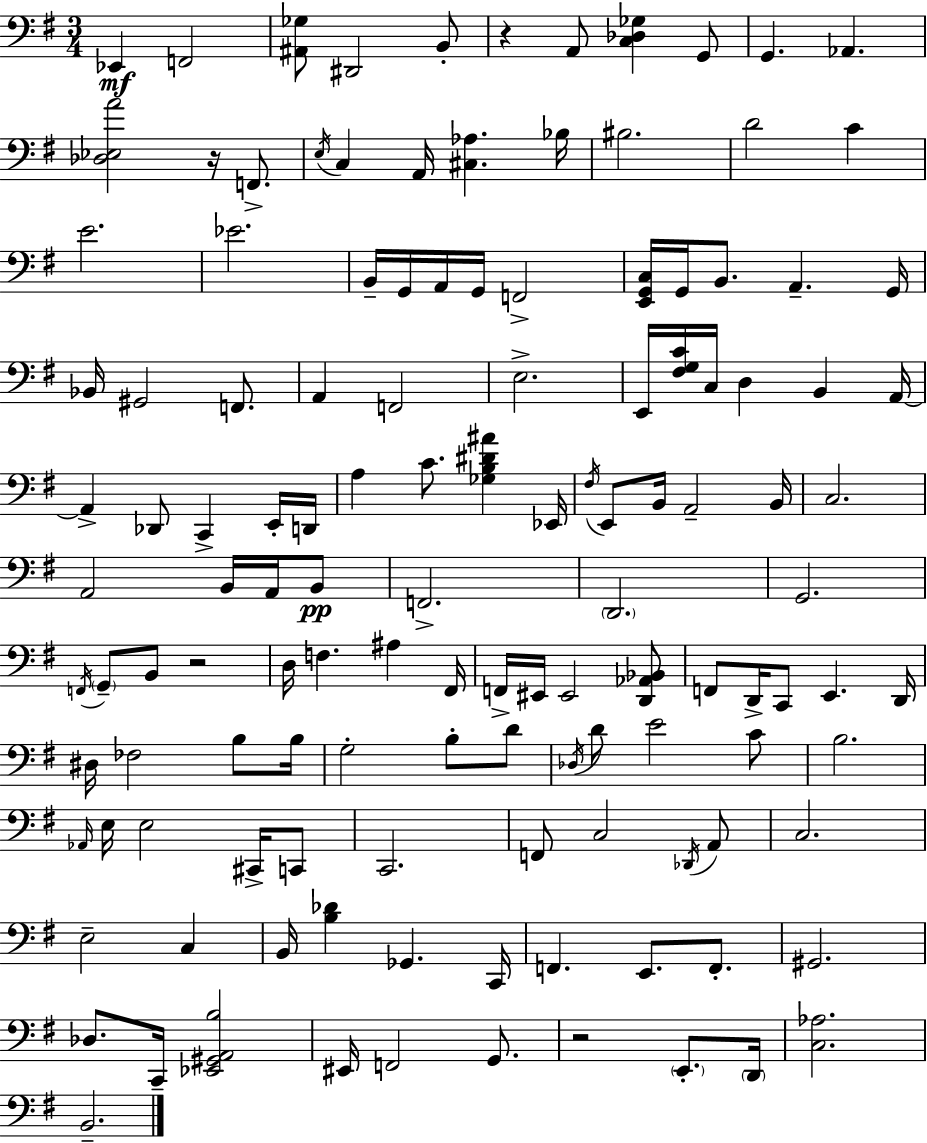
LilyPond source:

{
  \clef bass
  \numericTimeSignature
  \time 3/4
  \key e \minor
  ees,4\mf f,2 | <ais, ges>8 dis,2 b,8-. | r4 a,8 <c des ges>4 g,8 | g,4. aes,4. | \break <des ees a'>2 r16 f,8.-> | \acciaccatura { e16 } c4 a,16 <cis aes>4. bes16 | bis2. | d'2 c'4 | \break e'2. | ees'2. | b,16-- g,16 a,16 g,16 f,2-> | <e, g, c>16 g,16 b,8. a,4.-- g,16 | \break bes,16 gis,2 f,8. | a,4 f,2 | e2.-> | e,16 <fis g c'>16 c16 d4 b,4 a,16~ | \break a,4-> des,8 c,4-> e,16-. d,16 | a4 c'8. <ges b dis' ais'>4 ees,16 | \acciaccatura { fis16 } e,8 b,16 a,2-- b,16 | c2. | \break a,2 b,16 a,16 b,8\pp | f,2.-> | \parenthesize d,2. | g,2. | \break \acciaccatura { f,16 } \parenthesize g,8-- b,8 r2 | d16 f4. ais4 fis,16 | f,16-> eis,16 eis,2 <d, aes, bes,>8 | f,8 d,16-> c,8 e,4. d,16 | \break dis16 fes2 b8 b16 | g2-. b8-. d'8 | \acciaccatura { des16 } d'8 e'2 c'8 | b2. | \break \grace { aes,16 } e16 e2 cis,16-> c,8 | c,2. | f,8 c2 \acciaccatura { des,16 } a,8 | c2. | \break e2-- c4 | b,16 <b des'>4 ges,4. c,16 | f,4. e,8. f,8.-. | gis,2. | \break des8. c,16-- <ees, gis, a, b>2 | eis,16 f,2 g,8. | r2 \parenthesize e,8.-. \parenthesize d,16 | <c aes>2. | \break b,2.-- | \bar "|."
}